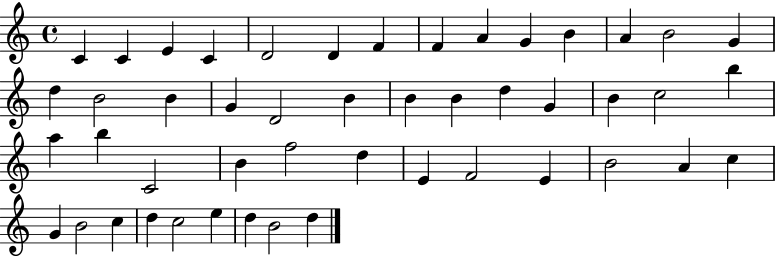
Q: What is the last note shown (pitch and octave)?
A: D5